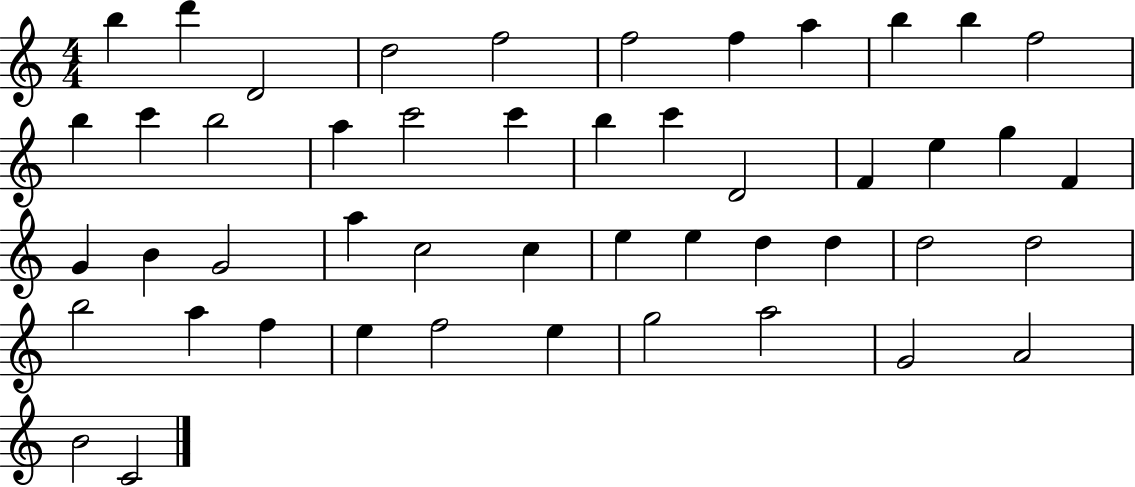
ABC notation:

X:1
T:
M:4/4
L:1/8
K:C
b2 d'2 D4 | d4 f4 | f4 f2 a2 | b2 b2 f4 |
b2 c'2 b4 | a2 c'4 c'2 | b2 c'2 D4 | F2 e2 g2 F2 |
G2 B2 G4 | a2 c4 c2 | e2 e2 d2 d2 | d4 d4 |
b4 a2 f2 | e2 f4 e2 | g4 a4 | G4 A4 |
B4 C4 |]